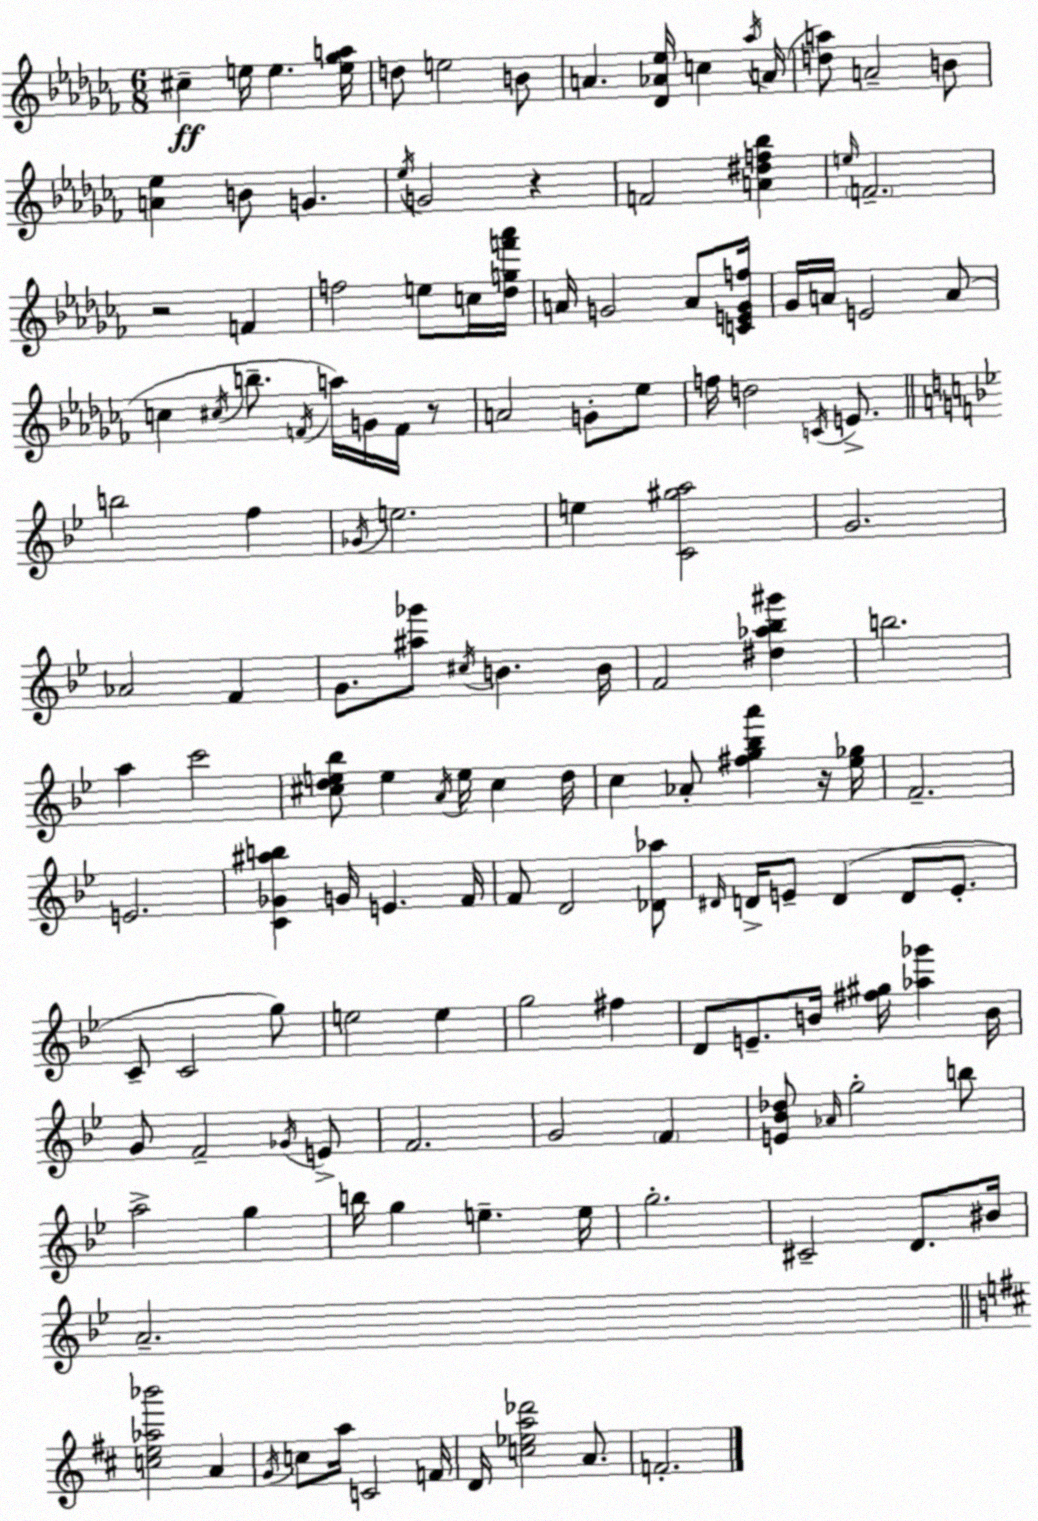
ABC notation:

X:1
T:
M:6/8
L:1/8
K:Abm
!ff!!tenuto!^c2 =e/2 =e3 [=eg=a]/2 | =d =e4 =B | =A3 [D_Ae]/2 =c2 {/_a/2} (=A/2 | [=d=a]) !tenuto!=A4 =B |
[=Ae]2 =B =G3 | {/e/2} =G4 z2 | =F4 [=A^d=fb]2 | {=e/2} !tenuto!=F6 |
z4 =F2 | =f4 =e =c/2 [d=g=f'a']/2 | =A/2 =G4 =A [=C=E=G=f]/2 | G/2 =A/2 =E4 (=A |
=c2 {/^c/2} !tenuto!=b3/2 {/=F/2} =a/2) =G/2 =F/2 z | =A4 .=G e | =f/2 =d4 {/=C/2} !accent!=E3/2 ||
K:Gm
=b4 f2 | {/_G/2} =e6 | =e2 [C^ga]4 | G6 |
_A4 F2 | G3/2 [^a_g'] {/^c/2} =B3 =B/2 | F4 [^d_ab^g']2 | =b6 |
a2 c'4 | [^cd=eb] =e2 {/A/2} =e/2 ^c2 d/2 | c2 ._A [^fgb=a']2 z/2 [e_g]/2 | !tenuto!F6 |
=E6 | [C_G^a=b]2 =G/2 =E3 F/2 | F D4 [_D_a] | {^D/2} !accent!=D/2 !tenuto!=E (=D2 =D .=E3/2 |
!tenuto!C C4 g) | =e4 =e2 | g4 ^f2 | D !tenuto!=E3/2 =B/2 [^f^g]/2 [_a_g']2 =B/2 |
G !tenuto!F4 {/_G/2} !accent!=E | F6 | G4 F2 | [=EB_d] {_A/2} .g4 =b |
!accent!a4 g2 | =b/2 g2 !tenuto!=e3 =e/2 | .g6 | !tenuto!^C4 D3/2 ^B/2 |
!tenuto!A6 ||
K:Bm
[=ce_a_b']4 =A2 | {/G/2} =c a/2 =C4 =F/2 | D/2 [=c_ea_d']4 A3/2 | .=F6 |]